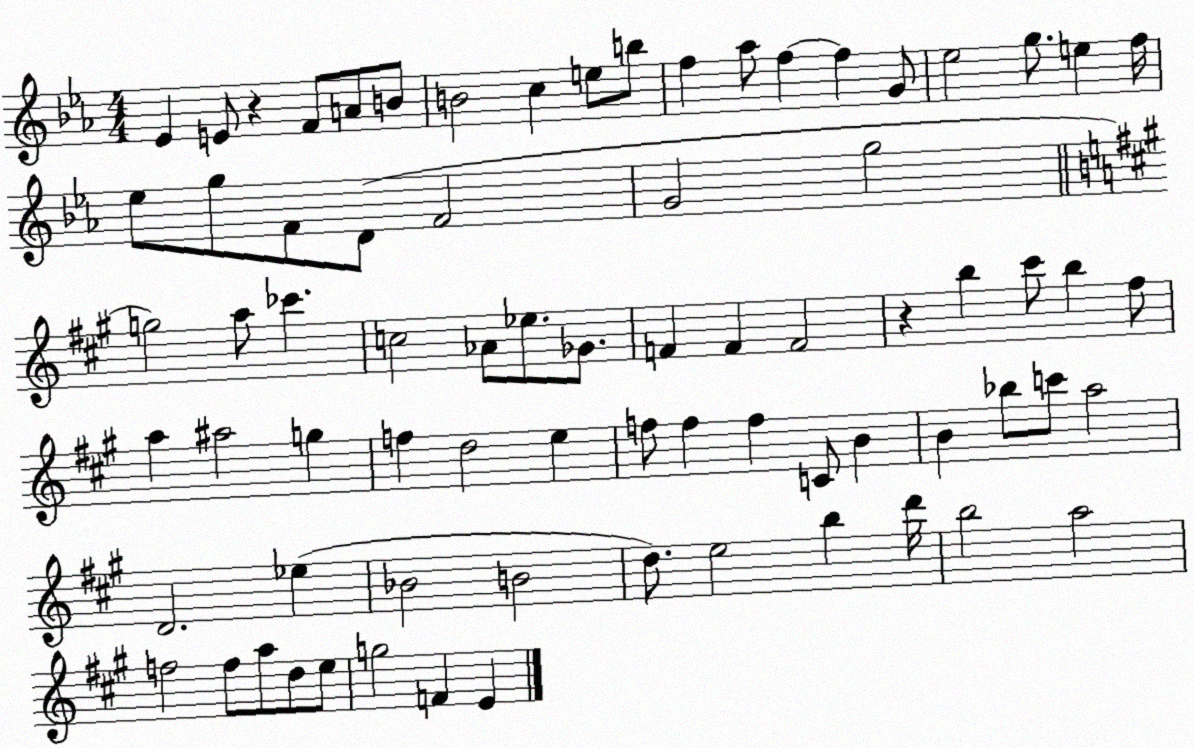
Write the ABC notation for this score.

X:1
T:
M:4/4
L:1/8
K:Eb
E2 =E z2 F =A =B | =B4 c2 =e =b | f2 a f2- f2 G | e4 g3/2 =e2 f/2 |
e g F (D F4 | G4 g4 ||
K:A
=g4) a _c'3 | =c4 _A _e3/2 _G3/2 | =F2 =F2 =F4 | z2 b2 c' b2 f |
a2 ^a4 =g2 | =f2 d4 e2 | =f =f2 =f2 =C B2 | B2 _b =c' a4 |
D6 (_e2 | _B4 =B4 | d3/2) e4 b2 d'/2 | b4 a4 |
=f4 =f a d e | =g4 =F2 E2 |]